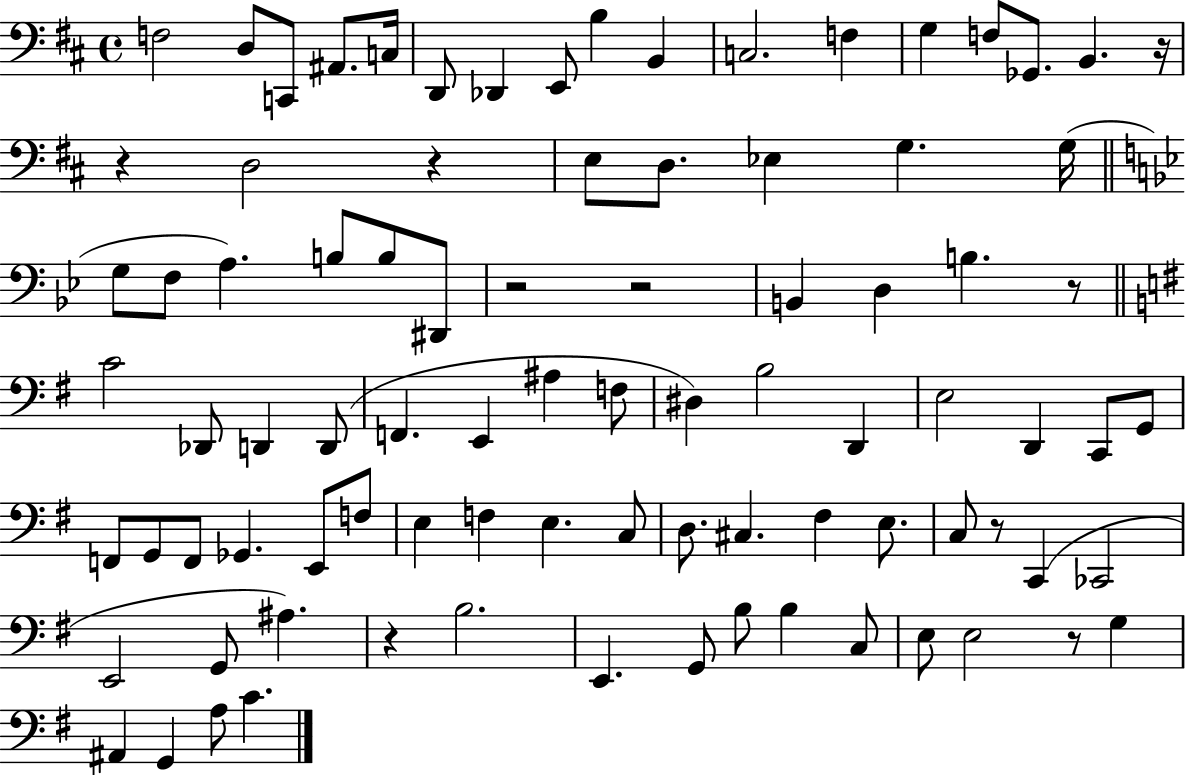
X:1
T:
M:C
L:1/8
K:D clef=bass
=F,4 D, =C,, ^A,,3/2 =C,/2 | D,, _D,,2 E,, B,2 B,,2 | =C,6 =F,2 | G,2 =F, _G,,3/2 B,,3 z/2 |
z2 D,4 z2 | E, D,3/2 _E,2 G,3 (G,/2 ||
K:Bb clef=bass
G, F, A,3) =B, =B, ^D,, | z4 z4 | =B,,2 D,2 =B,3 z ||
K:G clef=bass
C4 _D,, =D,,2 (=D,, | =F,,3 E,,2 ^A,2 =F, | ^D,2) B,4 =D,,2 | E,4 D,,2 C,, G,, |
=F,, G,, =F,, _G,,3 E,, =F, | E,2 =F,2 E,3 C, | D,3/2 ^C,3 F,2 E,3/2 | C, z (C,,2 _C,,4 |
E,,4 G,, ^A,3) | z2 B,6 | E,,3 G,, B, B,2 C, | E, E,4 z G,2 |
^A,,2 G,,2 =A, C3 |]